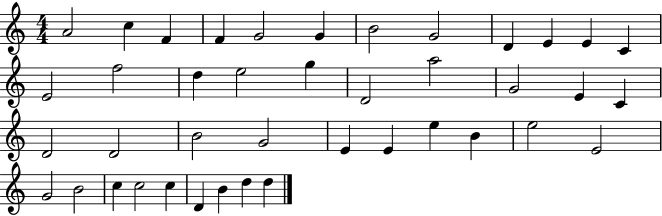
{
  \clef treble
  \numericTimeSignature
  \time 4/4
  \key c \major
  a'2 c''4 f'4 | f'4 g'2 g'4 | b'2 g'2 | d'4 e'4 e'4 c'4 | \break e'2 f''2 | d''4 e''2 g''4 | d'2 a''2 | g'2 e'4 c'4 | \break d'2 d'2 | b'2 g'2 | e'4 e'4 e''4 b'4 | e''2 e'2 | \break g'2 b'2 | c''4 c''2 c''4 | d'4 b'4 d''4 d''4 | \bar "|."
}